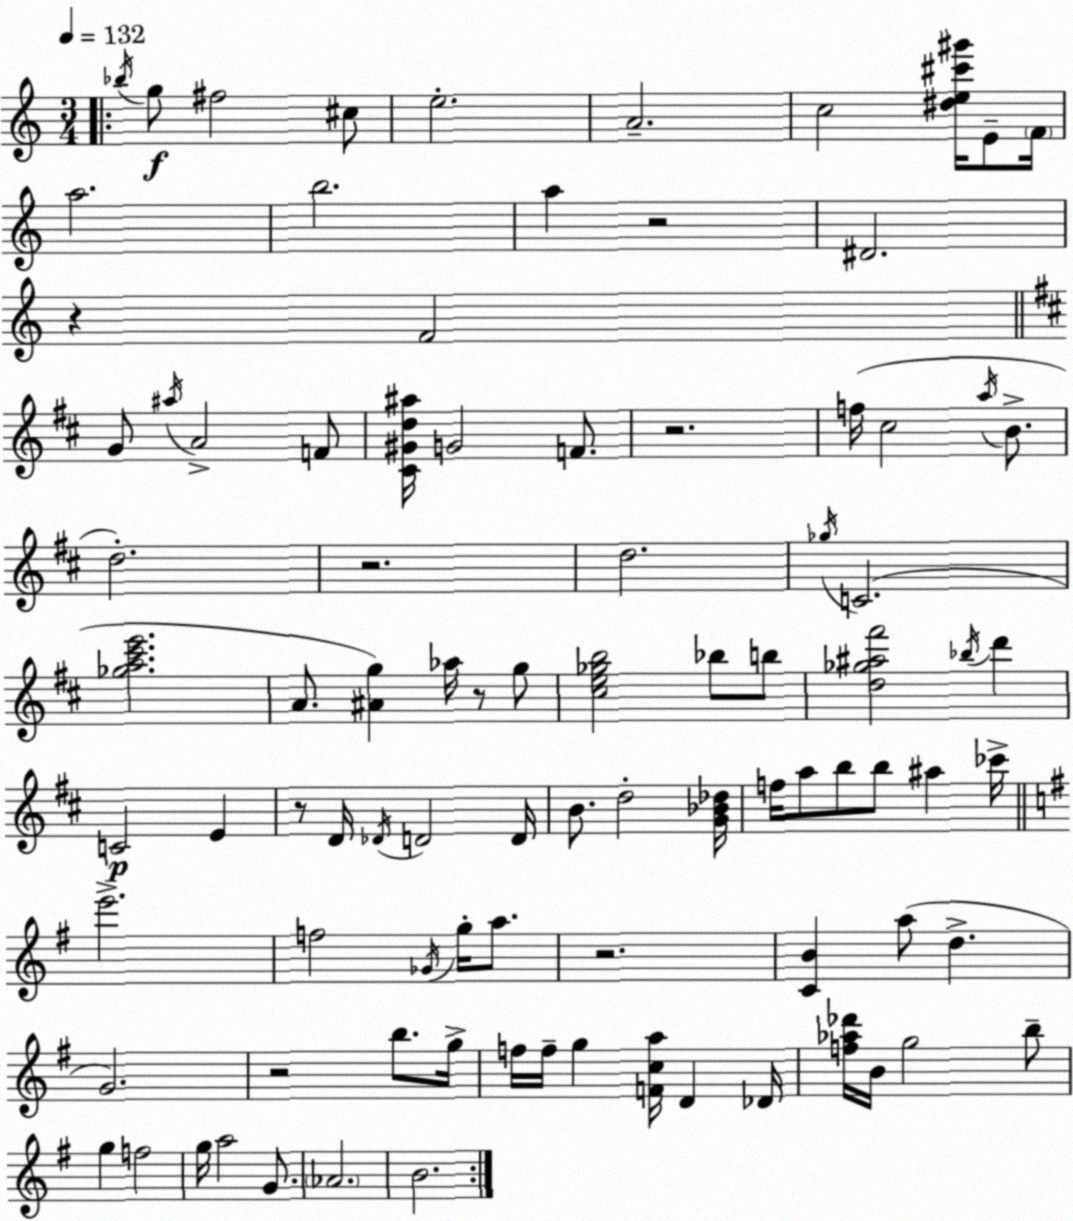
X:1
T:
M:3/4
L:1/8
Q:1/4=132
K:Am
|: {/_b/2} !f!g ^f4 ^c | .e6 | !tenuto!A6 | c4 [^de^c'^g']/2 !tenuto!E F/2 |
a6 | b6 | a2 z4 | ^D6 |
z2 F4 ||
K:Bm
G {/^a/2} !accent!=A4 =F | [C^Gd^a]/2 =G4 =F3/2 | z6 | (=f/2 c4 {/a/2} !accent!B3/2 |
.d6) | z6 | d6 | {/_g/2} (=C6 |
[_gac'e']6 | A3/2 [^Ag]2) _a/2 z g | [ce_gb]4 _b =b | [d_g^af']4 {/_b/2} d'2 |
!p!=C4 E2 | z D/2 {/_D/2} =D4 =D/2 | B3/2 .d4 [G_B_d]/2 | =f/2 a b b ^a2 !accent!_c'/2 ||
K:G
!accent!e'6 | =f4 {/_G/2} .=g/2 a3/2 | z6 | [CB]2 (a !accent!d3 |
G6) | z4 b3/2 !accent!g/2 | =f/2 !tenuto!=f/2 g2 [=Fca]/2 D2 _D/2 | [=f_a_d']/2 B/2 g4 !tenuto!b |
g2 =f4 | g/2 a4 G3/2 | _A6 | B6 :|